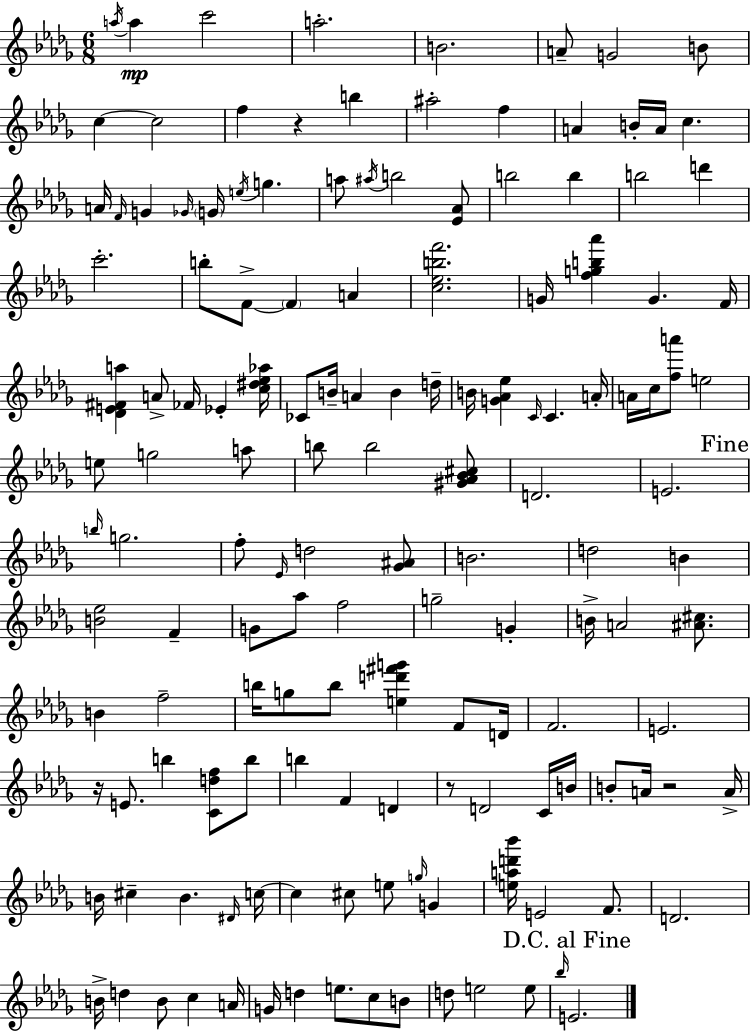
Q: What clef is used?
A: treble